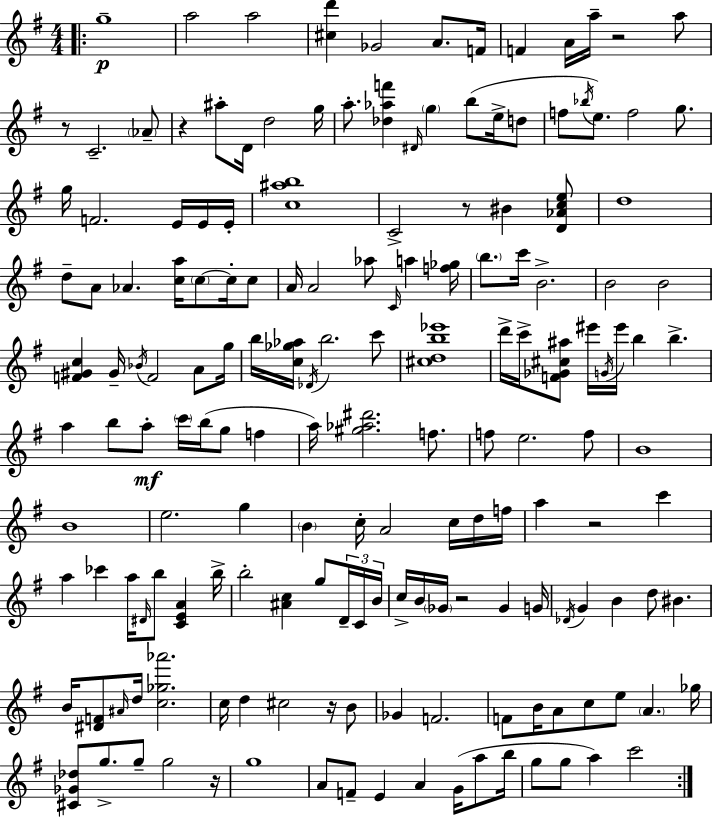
X:1
T:
M:4/4
L:1/8
K:Em
|: !p!!tenuto!g8 | a4 a4 | [^cd']2 _G4 A3/2 =F/2 | =F2 A/2 !tenuto!a/2 z4 a |
z !tenuto!C6 !tenuto!_A | z2 .^a D/2 d4 g/2 | .a3/2 [_d_a=f']2 {^D/2} g2 (b !accent!e/2 =d | =f {/_b/2} e3/2) =f4 g3/2 |
g/2 =F6 E/2 E/2 .E/2 | [c^ab]8 | !accent!C4 z ^B2 [D_Ace] | d8 |
!tenuto!d A _A3 [c=a]/2 c- .c/2 c | A/2 A4 _a {C/2} =a2 [=f_g]/2 | b3/2 c'/2 !accent!B6 | B4 B4 |
[=F^Gc]2 !tenuto!^G/2 {/_B/2} =F4 A =g/2 | b/2 [c_g_a]/2 {/_D/2} b6 c' | [^cdb_e']8 | !accent!d'/2 !accent!c'/2 [=F_G^c^a] ^e'/2 {/=G/2} ^e'/2 b2 !accent!b3 |
a2 b !mf!.a c'/2 (b/2 g =f2 | a/2) [^g_a^d']6 =f3/2 | =f e6 =f | B8 |
B8 | e6 g2 | B2 .c/2 A4 c/2 d/2 =f/2 | a2 z4 c'2 |
a2 _c'2 a/2 {^D/2} b [=CEA]2 !accent!b/2 | .b4 [^Ac]2 g (3!tenuto!D/2 C/2 B/2 | !accent!c/2 B/2 _G/2 z4 _G2 =G/2 | {/_D/2} G2 B2 =d ^B3 |
B/2 [^D=F] {^A/2} =d/2 [c_g_a']6 | c/2 d2 ^c4 z/2 B | _G2 =F6 | =F B/2 A c e A3 _g/2 |
[^C_G_d] !accent!=g3/2 !tenuto!=g =g4 z/2 | g8 | A !tenuto!=F E2 A2 (G/2 a b/2 | g g a2) c'4 :|